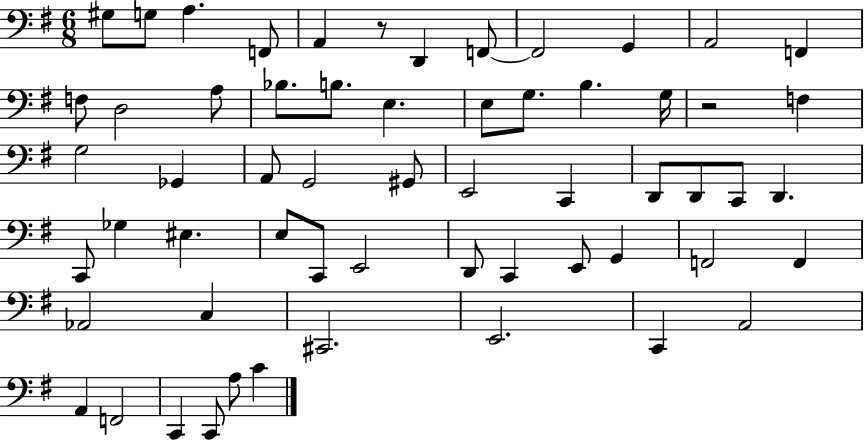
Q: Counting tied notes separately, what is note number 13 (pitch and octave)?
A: D3